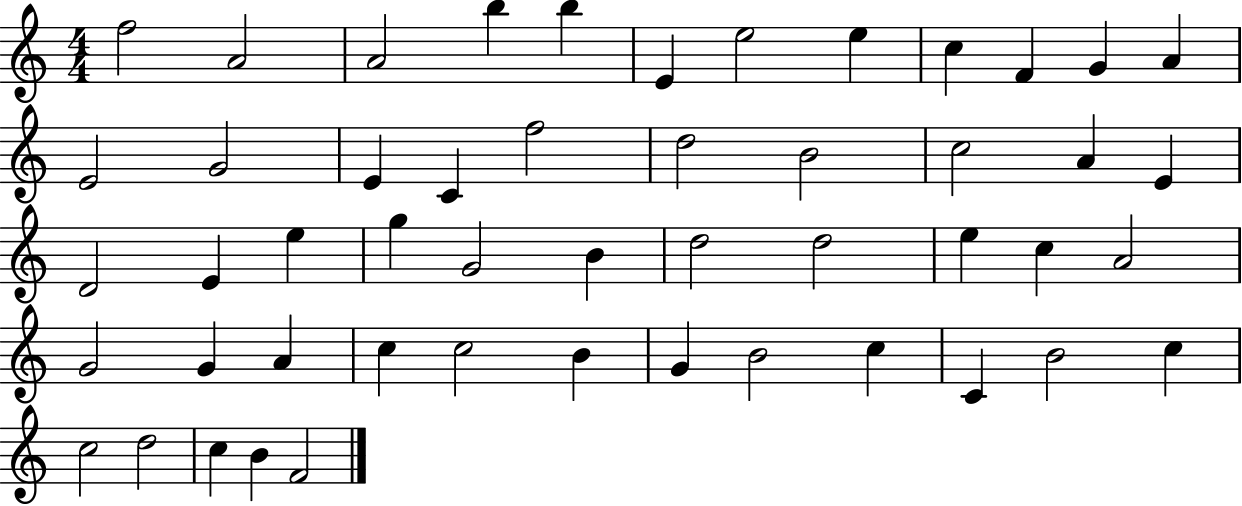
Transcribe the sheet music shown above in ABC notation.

X:1
T:
M:4/4
L:1/8
K:C
f4 A4 | A4 b2 b2 | E2 e4 e2 | c2 F2 G2 A2 |
E4 G4 | E2 C2 f4 | d4 B4 | c4 A2 E2 |
D4 E2 e2 | g2 G4 B2 | d4 d4 | e2 c2 A4 |
G4 G2 A2 | c2 c4 B2 | G2 B4 c2 | C2 B4 c2 |
c4 d4 | c2 B2 F4 |]